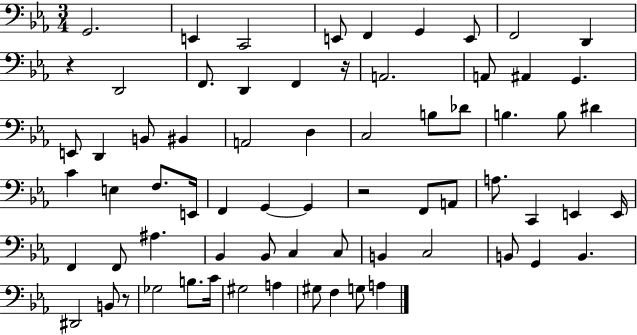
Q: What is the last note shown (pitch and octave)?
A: A3